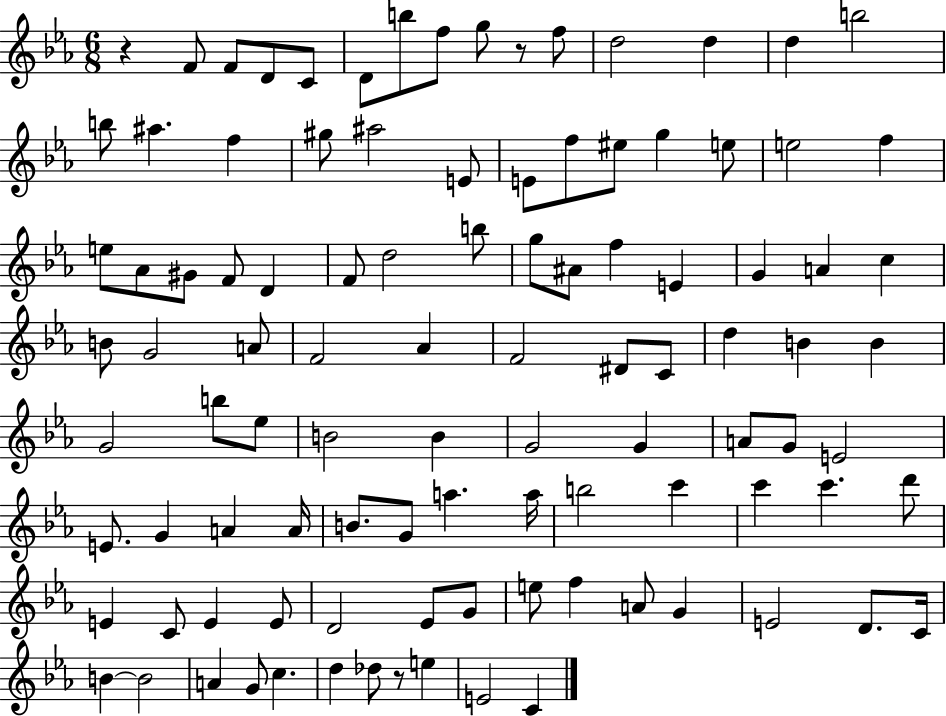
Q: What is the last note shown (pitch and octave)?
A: C4